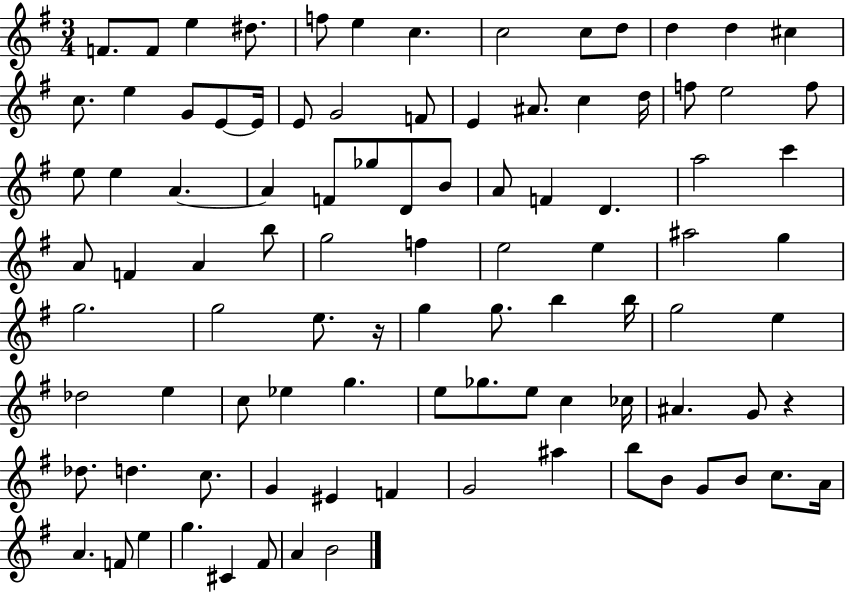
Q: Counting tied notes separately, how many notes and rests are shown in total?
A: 96